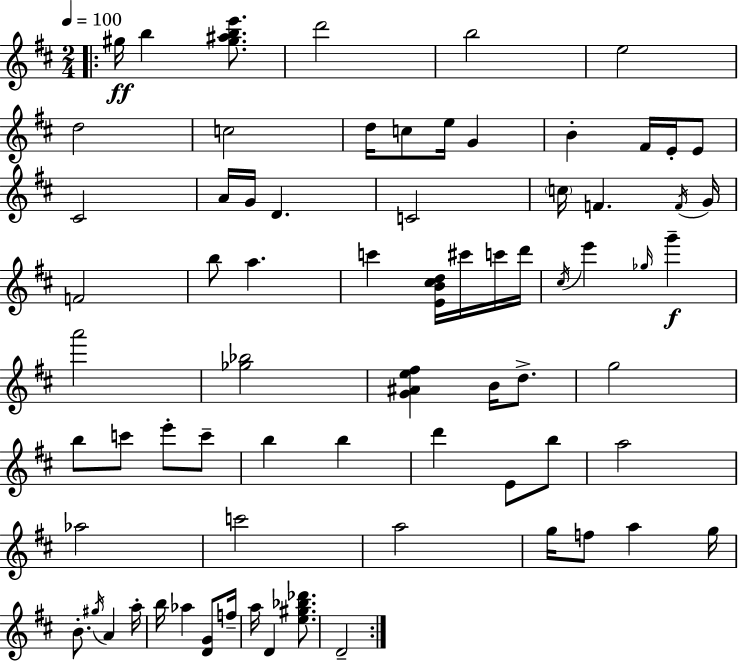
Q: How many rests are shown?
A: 0